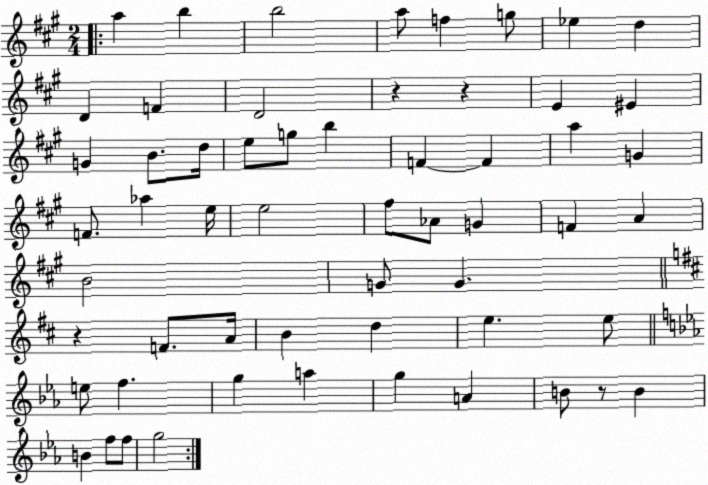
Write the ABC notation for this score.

X:1
T:
M:2/4
L:1/8
K:A
|: a2 b2 | b4 | a =f2 =g | _e2 d2 |
D2 =F2 | D4 | z2 z2 | E2 ^E2 |
=G2 B3/2 d/2 | e =g b2 | =F2- =F2 | a2 =G2 |
=F3/2 _a2 e/2 | e4 | f _A =G2 | =F2 A2 |
B4 | =G =G3 ||
K:D
z2 =F3/2 A/2 | B2 d2 | e3 e ||
K:Cm
=e f3 | g2 =a2 | g2 =A2 | =B z =B2 |
=B2 f f | g4 :|